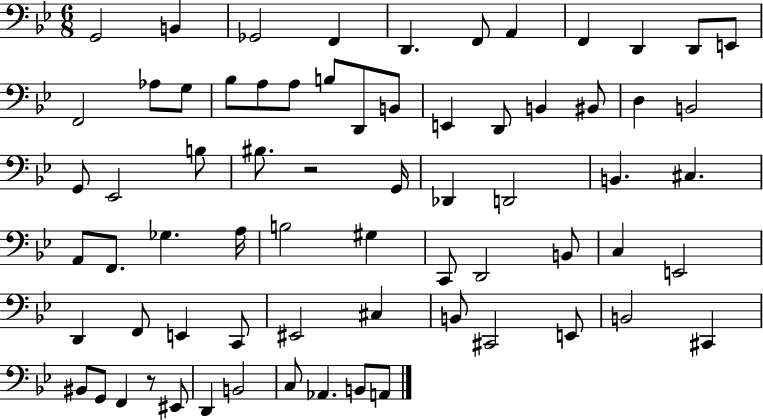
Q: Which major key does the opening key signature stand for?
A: Bb major